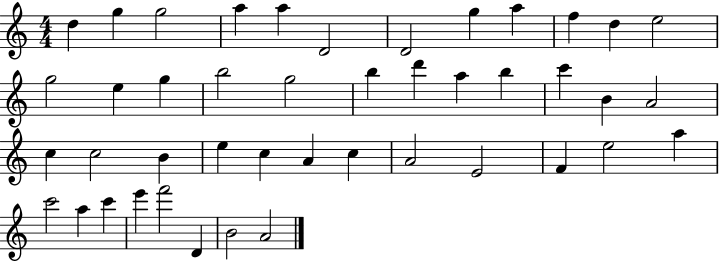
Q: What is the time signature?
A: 4/4